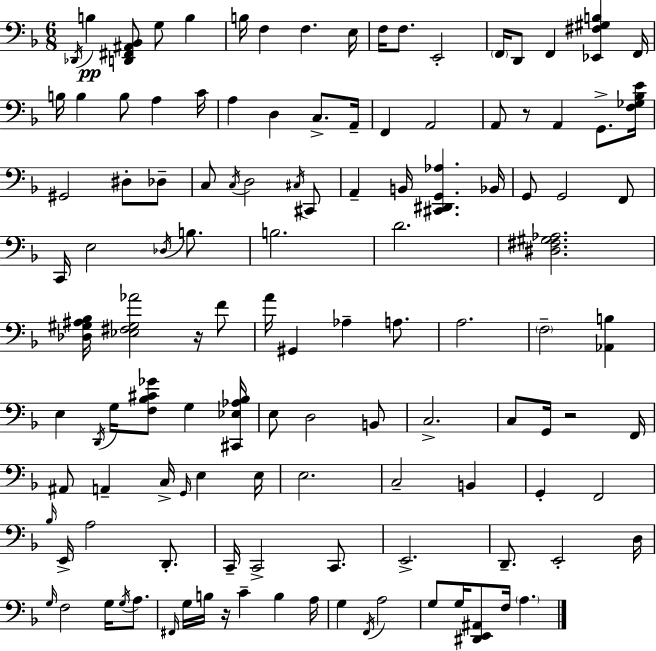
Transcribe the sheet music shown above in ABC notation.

X:1
T:
M:6/8
L:1/8
K:F clef=bass
{/_D,,/2} !pp!=B,2 [=D,,^F,,^A,,_B,,] G, =B,2 | =B,/2 F,2 F,3 E,/2 | F,/2 F,3/2 .E,,4 | F,,/2 D,, F,,2 [_E,,^F,^G,=B,]2 =F,,/2 |
=B,/2 =B,2 =B, A,2 C/2 | A,2 D,2 !accent!C,3/2 !tenuto!A,,/2 | F,,2 A,,4 | A,, z A,,2 !accent!G,,3/2 [F,_G,B,E]/2 |
^G,,4 .^D, !tenuto!_D, | C, {/C,/2} D,4 {/^C,/2} ^C,, | !tenuto!A,,2 =B,,/2 [^C,,^D,,G,,_A,]3 _B,,/2 | G,, G,,4 F,, |
C,,/2 E,4 {/_D,/2} =B,3/2 | =B,6 | D6 | [^D,^F,^G,_A,]6 |
[_D,^G,^A,B,]/2 [_E,^F,^G,_A]4 z/2 =F | A/2 ^G,,2 !tenuto!_A,2 =A,3/2 | A,6 | !tenuto!F,4 [_A,,=B,]2 |
E,2 {/D,,/2} G,/2 [F,B,^C_G] =G,2 [^C,,_E,_A,B,]/2 | E, D,4 =B,, | !accent!C,6 | C, G,,/2 z4 F,,/2 |
^A,, !tenuto!=A,,2 !accent!C,/2 {G,,/2} E,2 E,/2 | E,6 | !tenuto!C,4 =B,,2 | .G,,2 F,,4 |
{B,/2} !accent!E,,/2 A,4 .D,,3/2 | !tenuto!C,,/2 !accent!C,,4 C,,3/2 | !accent!E,,6 | !tenuto!D,,3/2 .E,,4 D,/2 |
{G,/2} F,4 G,/2 {/G,/2} A,3/2 | {^F,,/2} G,/2 =B,/2 z/2 !tenuto!C2 =B,2 A,/2 | G,2 {/F,,/2} A,4 | G, G,/2 [^D,,E,,^A,,] F,/2 =A,3 |]